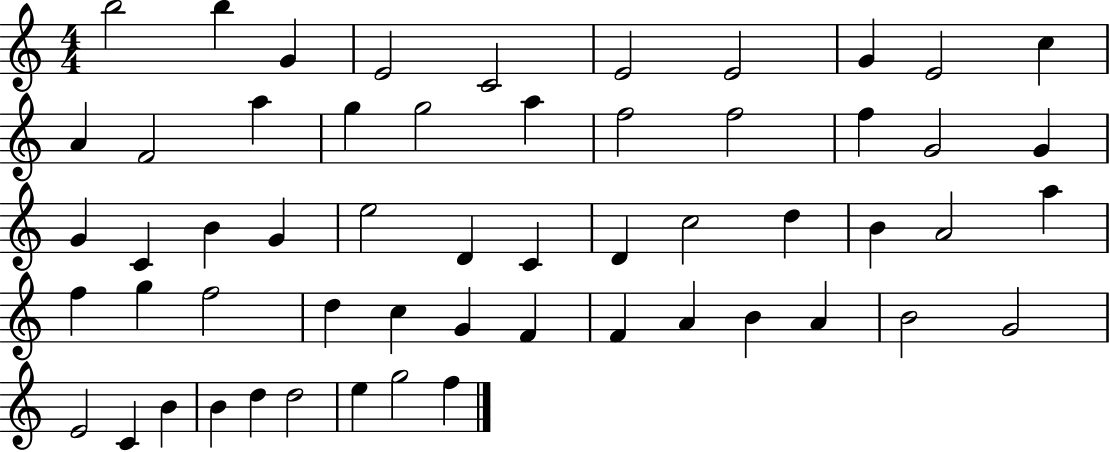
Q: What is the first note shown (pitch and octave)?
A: B5